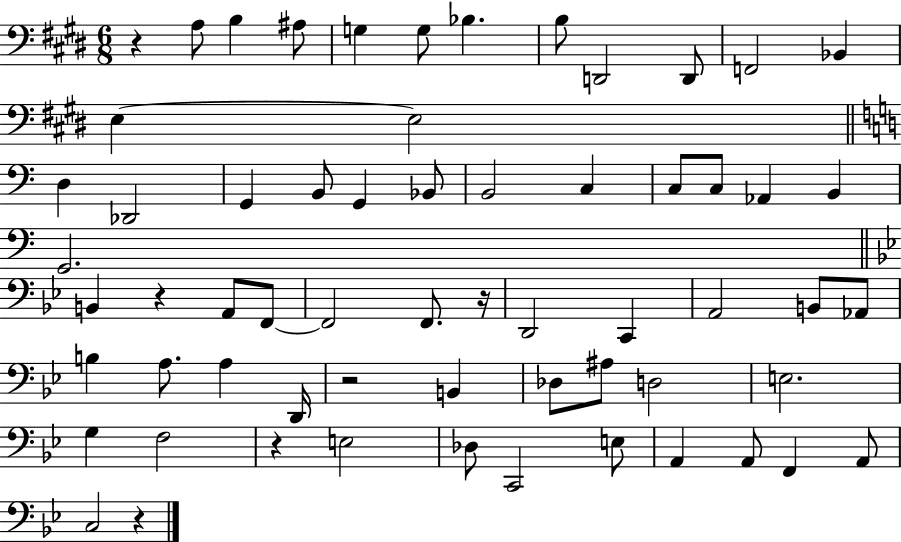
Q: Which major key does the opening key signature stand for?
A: E major